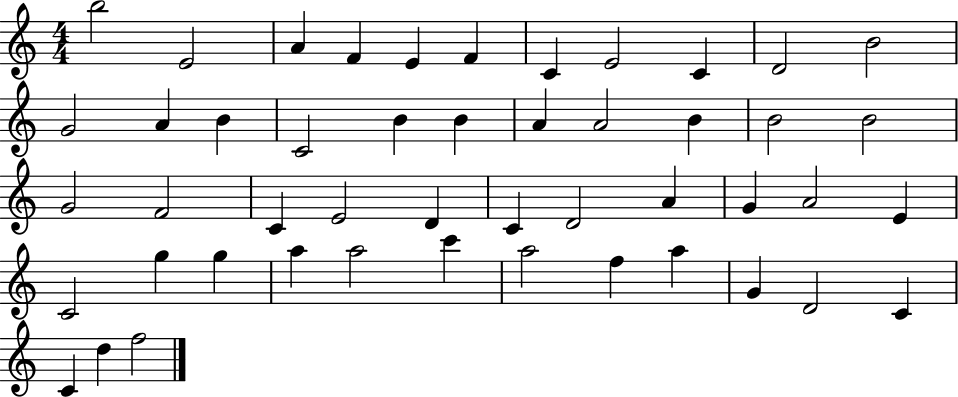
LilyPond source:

{
  \clef treble
  \numericTimeSignature
  \time 4/4
  \key c \major
  b''2 e'2 | a'4 f'4 e'4 f'4 | c'4 e'2 c'4 | d'2 b'2 | \break g'2 a'4 b'4 | c'2 b'4 b'4 | a'4 a'2 b'4 | b'2 b'2 | \break g'2 f'2 | c'4 e'2 d'4 | c'4 d'2 a'4 | g'4 a'2 e'4 | \break c'2 g''4 g''4 | a''4 a''2 c'''4 | a''2 f''4 a''4 | g'4 d'2 c'4 | \break c'4 d''4 f''2 | \bar "|."
}